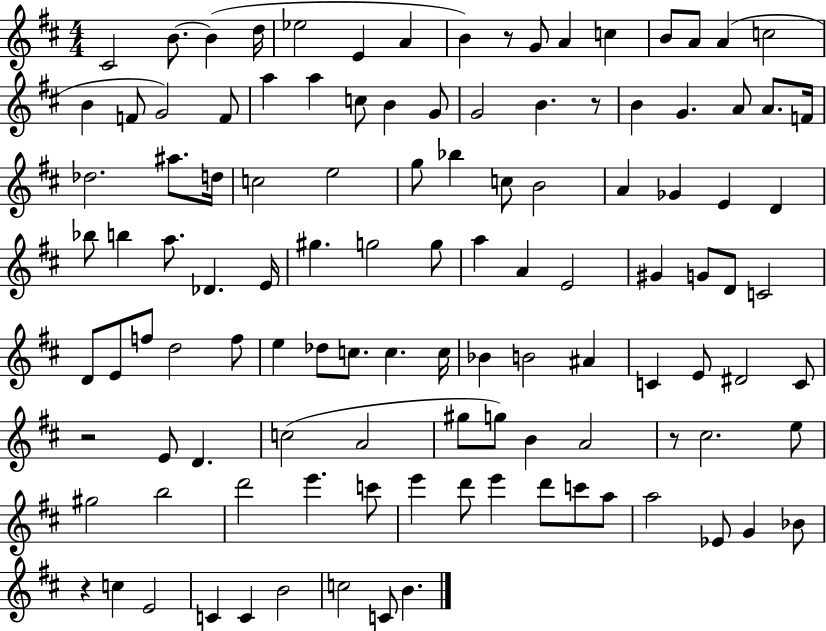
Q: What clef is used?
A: treble